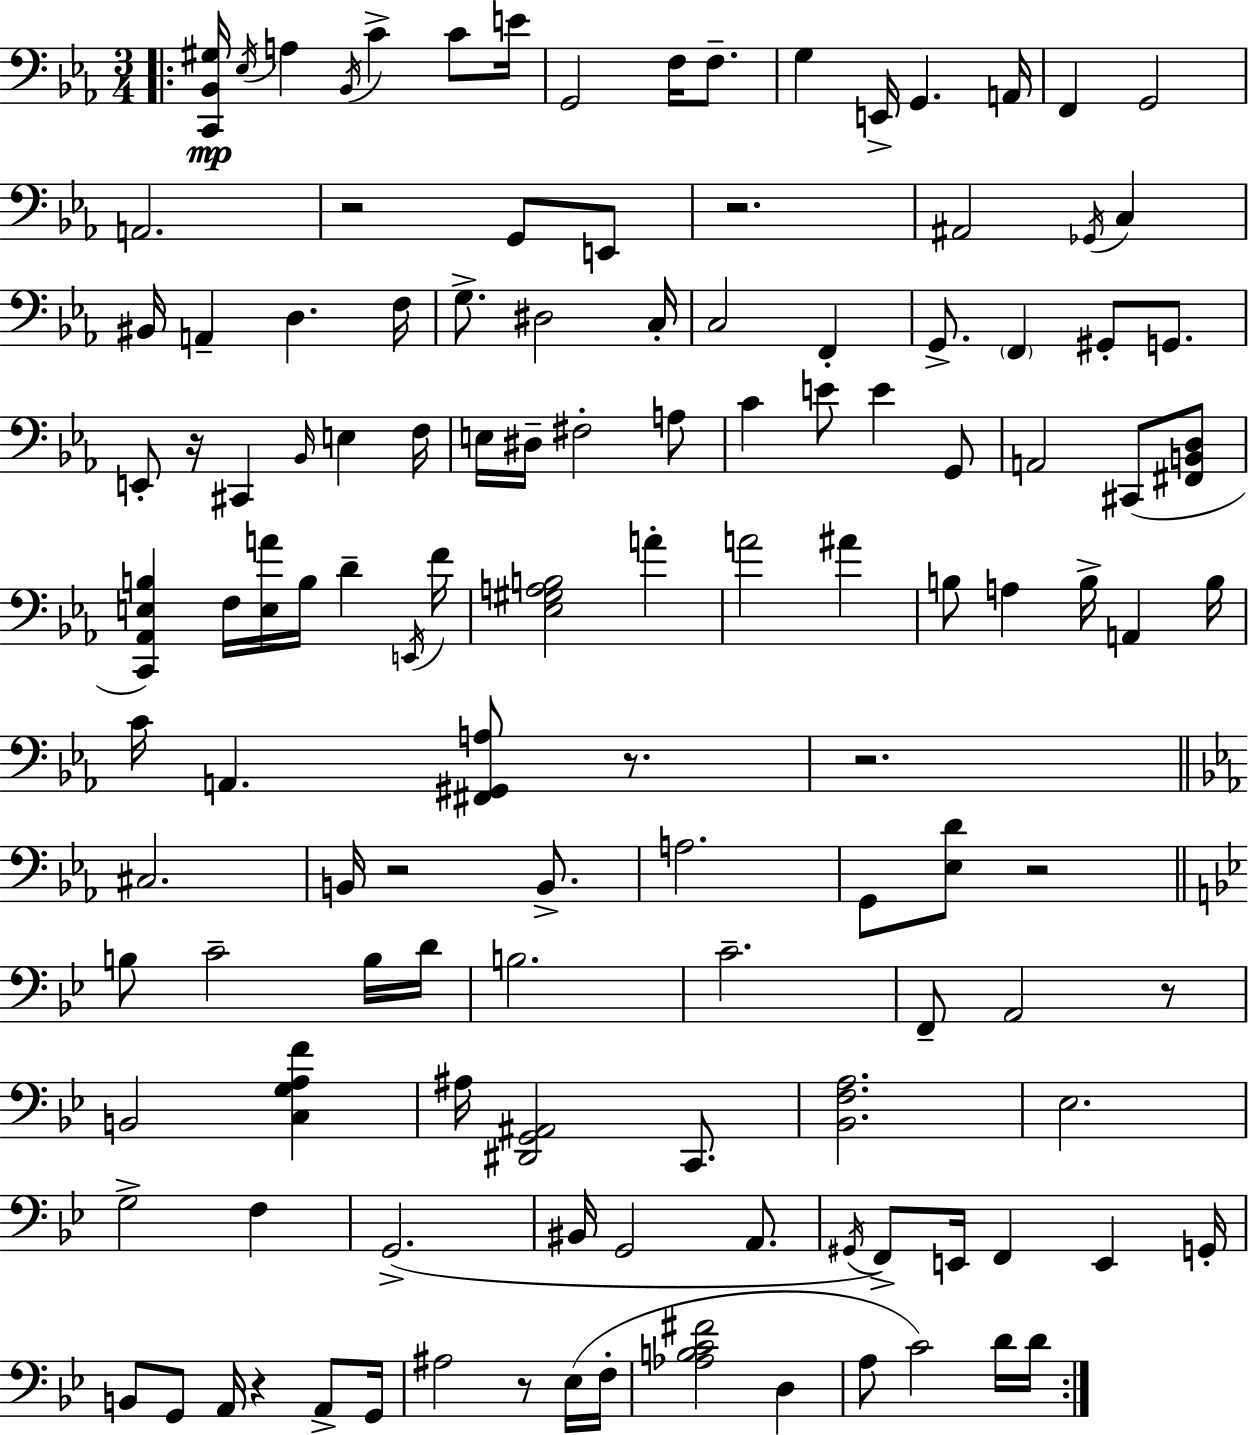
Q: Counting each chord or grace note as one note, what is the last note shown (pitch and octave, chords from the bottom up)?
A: D4